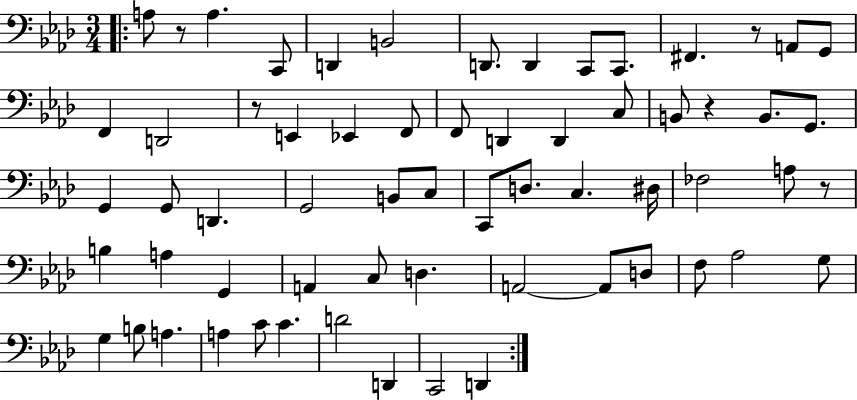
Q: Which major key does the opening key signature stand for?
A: Ab major